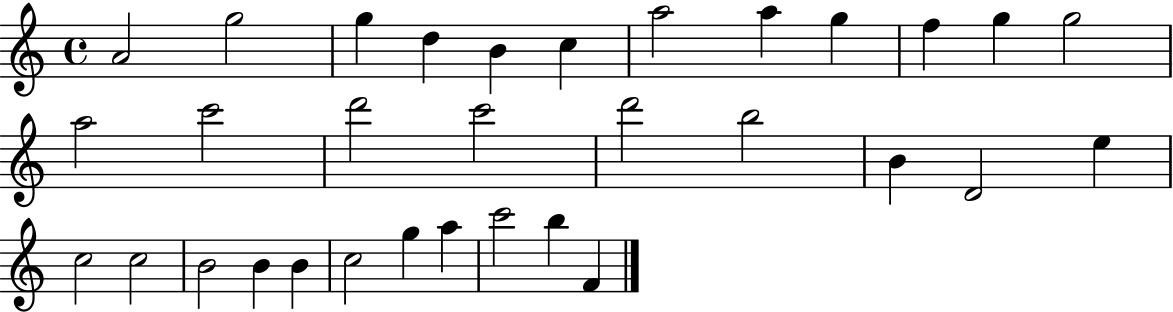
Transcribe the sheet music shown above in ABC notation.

X:1
T:
M:C
L:1/8
K:C
A4 g4 | g2 d2 B2 c2 | a4 a2 g2 | f2 g2 g4 |
a4 c'4 | d'4 c'4 | d'4 b4 | B2 D4 e2 |
c4 c4 | B4 B2 B2 | c4 g2 a2 | c'4 b2 F2 |]